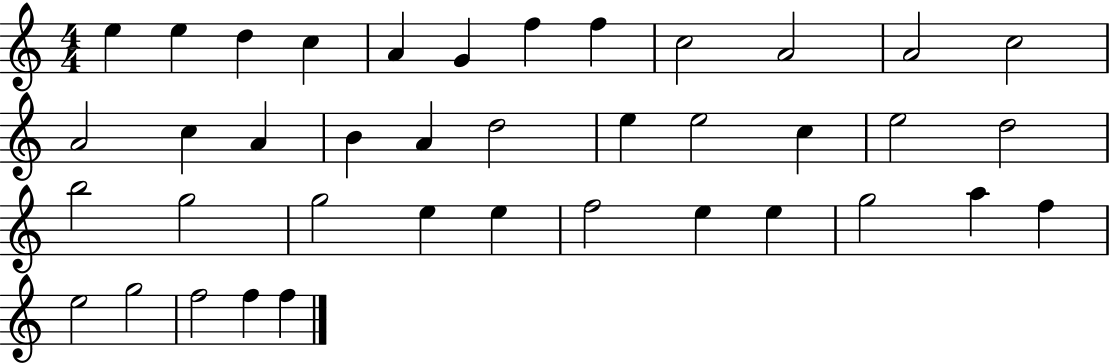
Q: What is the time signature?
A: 4/4